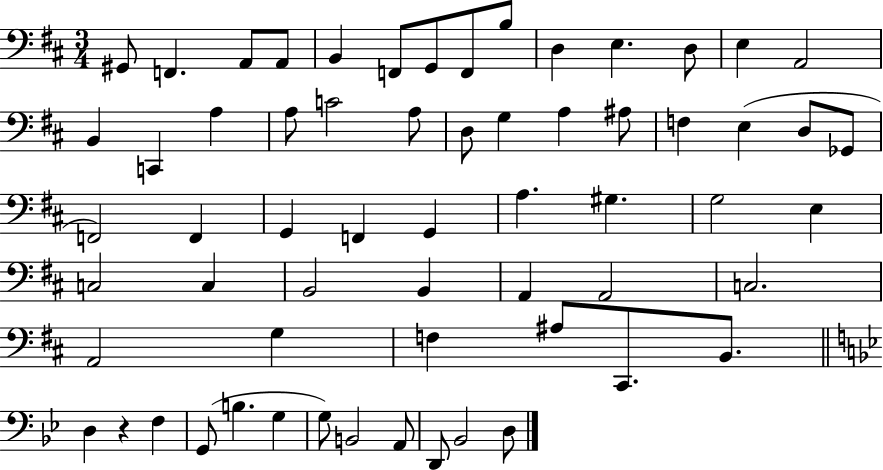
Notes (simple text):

G#2/e F2/q. A2/e A2/e B2/q F2/e G2/e F2/e B3/e D3/q E3/q. D3/e E3/q A2/h B2/q C2/q A3/q A3/e C4/h A3/e D3/e G3/q A3/q A#3/e F3/q E3/q D3/e Gb2/e F2/h F2/q G2/q F2/q G2/q A3/q. G#3/q. G3/h E3/q C3/h C3/q B2/h B2/q A2/q A2/h C3/h. A2/h G3/q F3/q A#3/e C#2/e. B2/e. D3/q R/q F3/q G2/e B3/q. G3/q G3/e B2/h A2/e D2/e Bb2/h D3/e